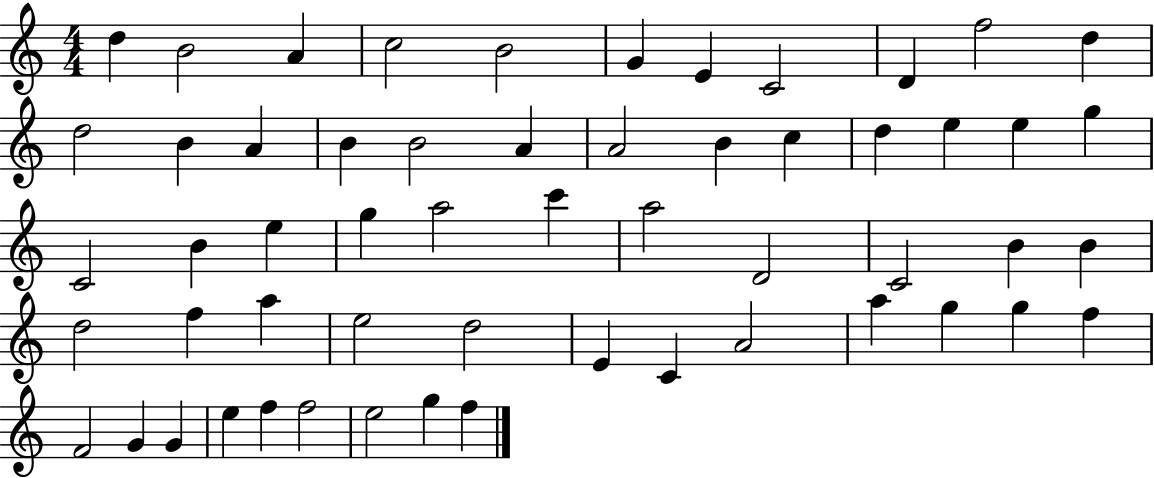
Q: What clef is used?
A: treble